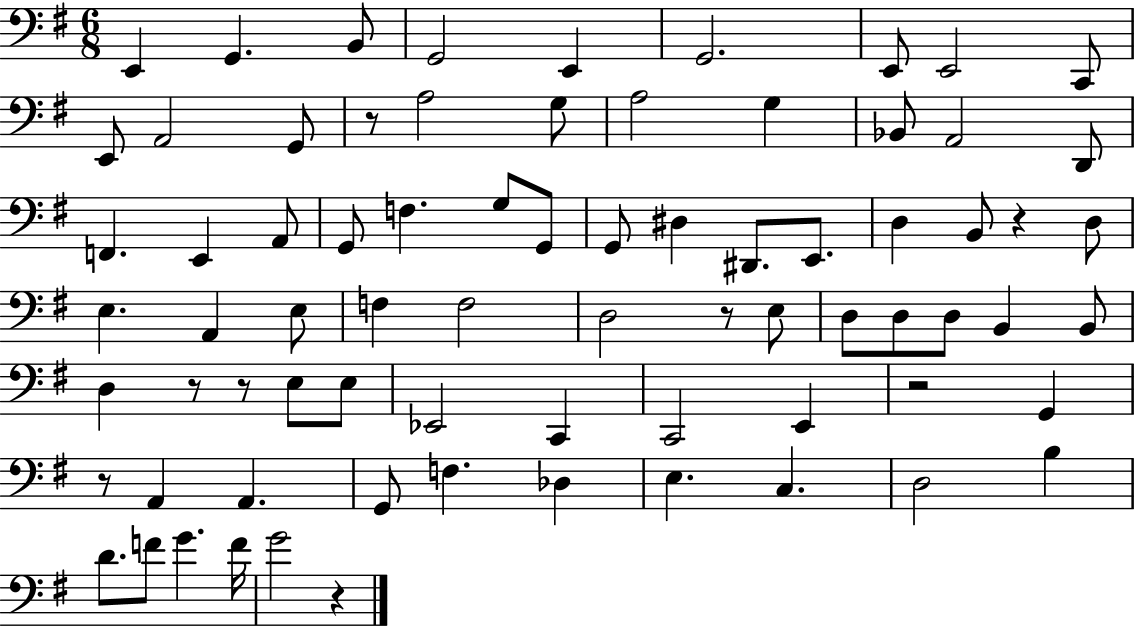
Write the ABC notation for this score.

X:1
T:
M:6/8
L:1/8
K:G clef=bass
E,,2 G,,3 B,, | G,,4 E,,2 | G,,6 | E,, E,,4 C,, |
E,, A,,4 G,, | z A,4 G, | A,4 G,2 | _B,, A,,4 D,, |
=F,,3 E,,2 A,, | G,, =F,3 G, G,, | G,, ^D,2 ^D,,3/2 E,,3/2 | D,2 B,, z2 D, |
E,3 A,,2 E, | =F,2 =F,4 | D,4 z E, | D, D, D, B,,2 B,, |
D,2 z z E, E, | _E,,4 C,,2 | C,,4 E,,2 | z4 G,,2 |
z A,,2 A,,3 | G,, =F,3 _D,2 | E,3 C,3 | D,4 B,2 |
D3/2 =F G3 =F/2 | G4 z2 |]